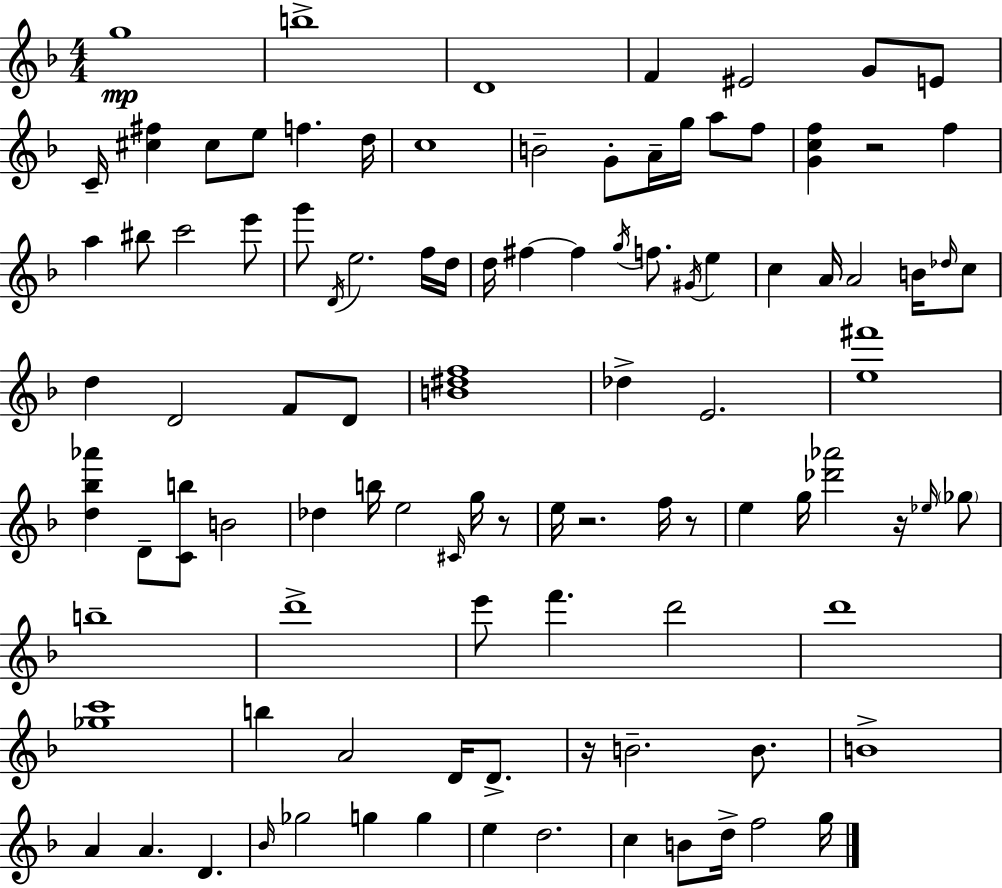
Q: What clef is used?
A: treble